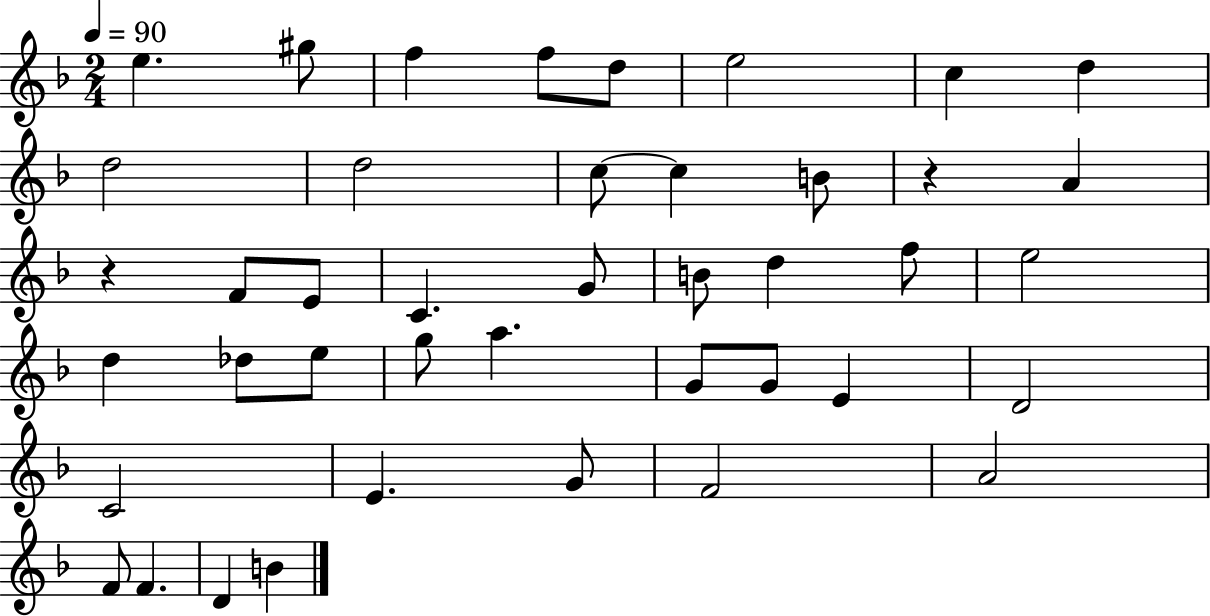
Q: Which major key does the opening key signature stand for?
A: F major